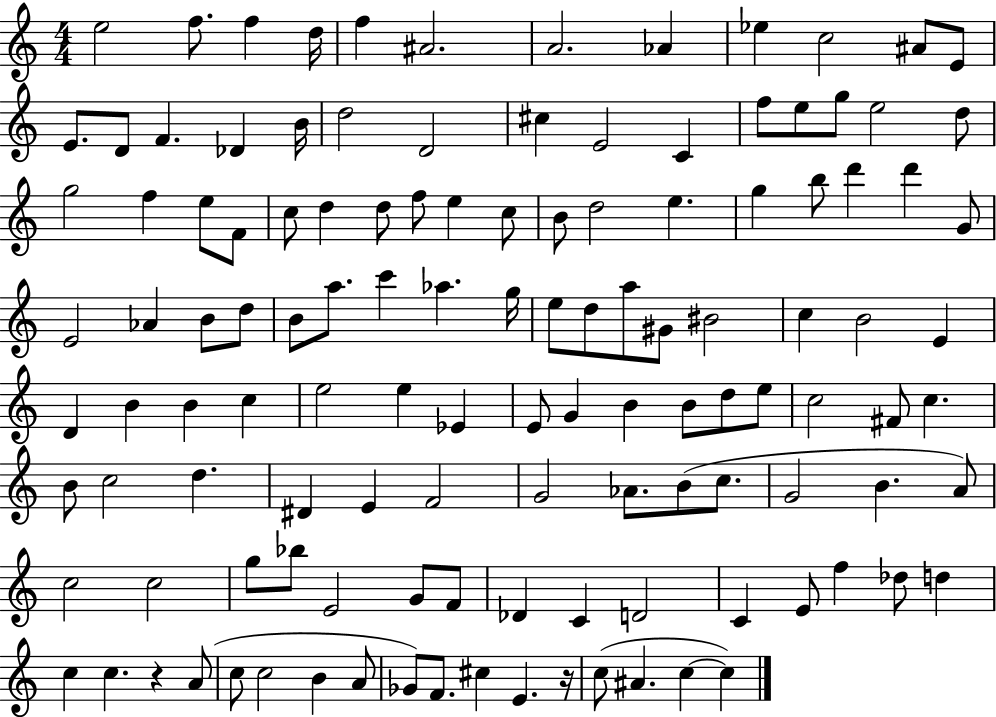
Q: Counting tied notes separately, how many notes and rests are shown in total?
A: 123